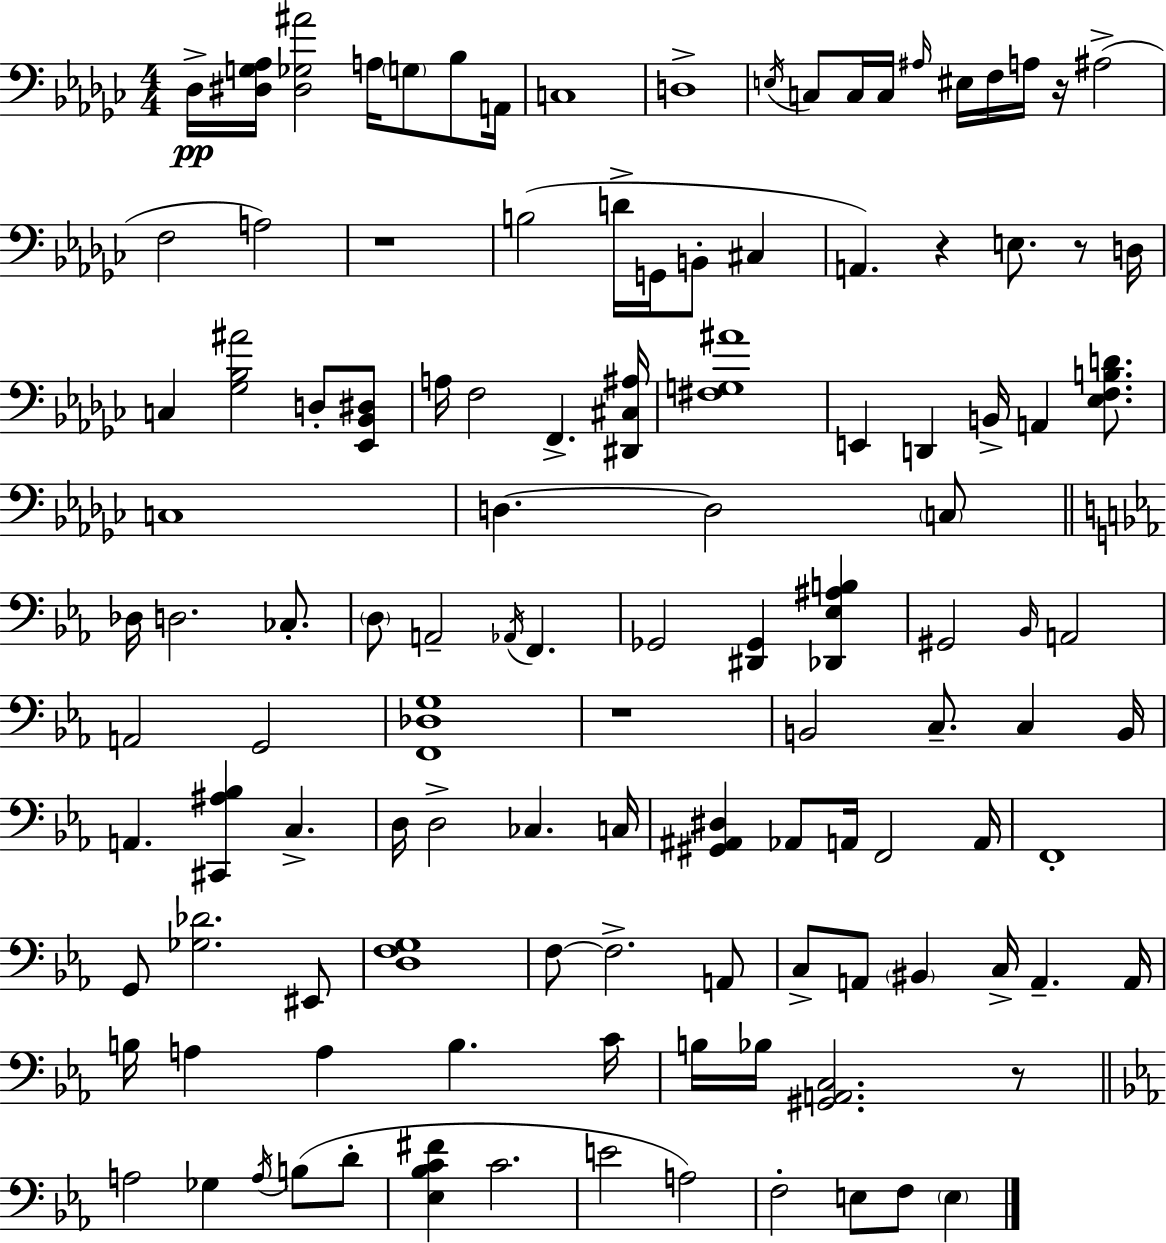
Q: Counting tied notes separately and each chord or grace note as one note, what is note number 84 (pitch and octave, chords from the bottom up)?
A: F3